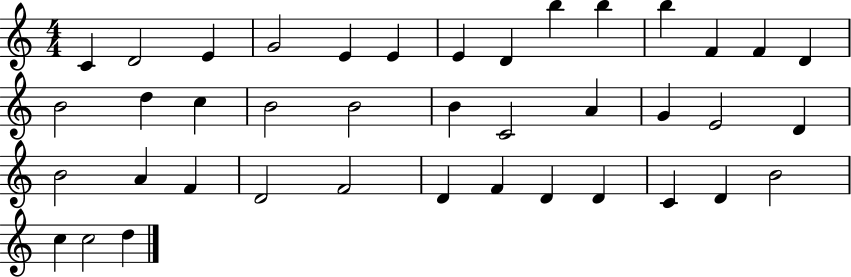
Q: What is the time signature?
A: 4/4